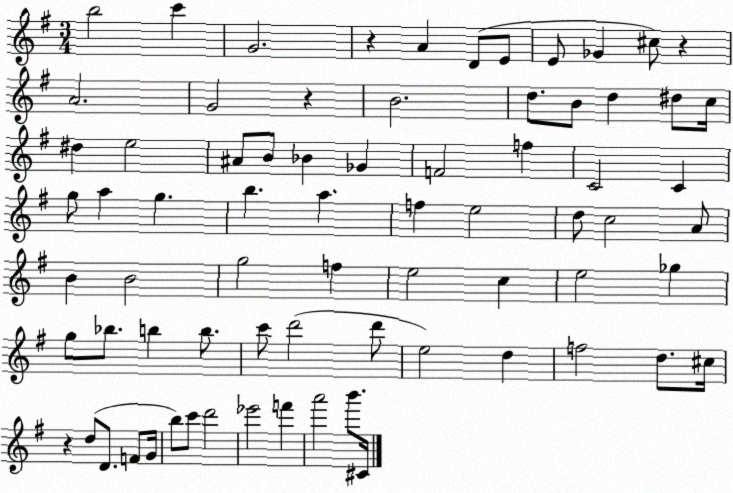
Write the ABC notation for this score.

X:1
T:
M:3/4
L:1/8
K:G
b4 c'2 | G6 | z2 A2 (D E | E _G2 ^c) z2 |
A6 | G4 z2 | B6 | d3/2 B d2 ^d c/2 |
^d2 e4 | ^A B _B2 _G2 | =F4 =f2 | C4 C2 |
g a2 g3 | b3 a3 | =f2 e4 | d c4 A |
B2 B4 | g4 =f2 | e4 c2 | e4 _g2 |
g _b3/2 =b2 =b3/2 | c' (d'4 d' | e4) d2 | =f4 d3/2 ^c/2 |
z2 (d D3/2 =F G/2 | b) c' d'4 | _e'4 =f'2 | a'4 b'3/2 ^C/2 |]